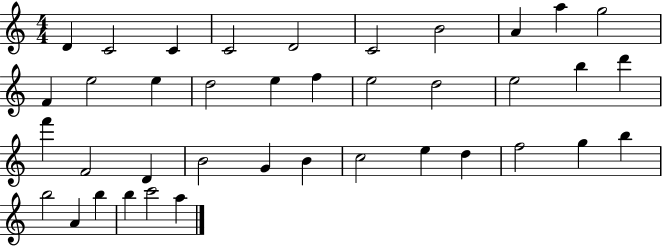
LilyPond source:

{
  \clef treble
  \numericTimeSignature
  \time 4/4
  \key c \major
  d'4 c'2 c'4 | c'2 d'2 | c'2 b'2 | a'4 a''4 g''2 | \break f'4 e''2 e''4 | d''2 e''4 f''4 | e''2 d''2 | e''2 b''4 d'''4 | \break f'''4 f'2 d'4 | b'2 g'4 b'4 | c''2 e''4 d''4 | f''2 g''4 b''4 | \break b''2 a'4 b''4 | b''4 c'''2 a''4 | \bar "|."
}